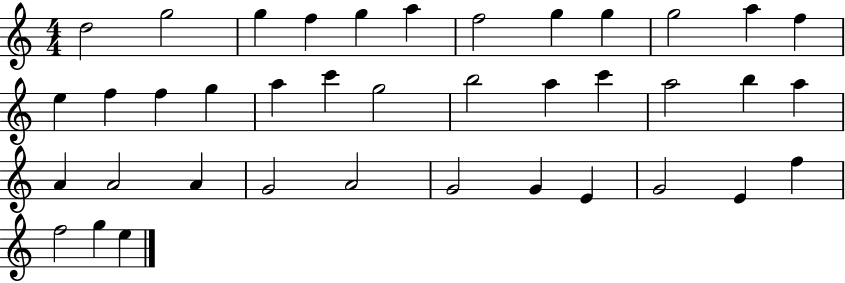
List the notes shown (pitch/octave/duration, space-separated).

D5/h G5/h G5/q F5/q G5/q A5/q F5/h G5/q G5/q G5/h A5/q F5/q E5/q F5/q F5/q G5/q A5/q C6/q G5/h B5/h A5/q C6/q A5/h B5/q A5/q A4/q A4/h A4/q G4/h A4/h G4/h G4/q E4/q G4/h E4/q F5/q F5/h G5/q E5/q